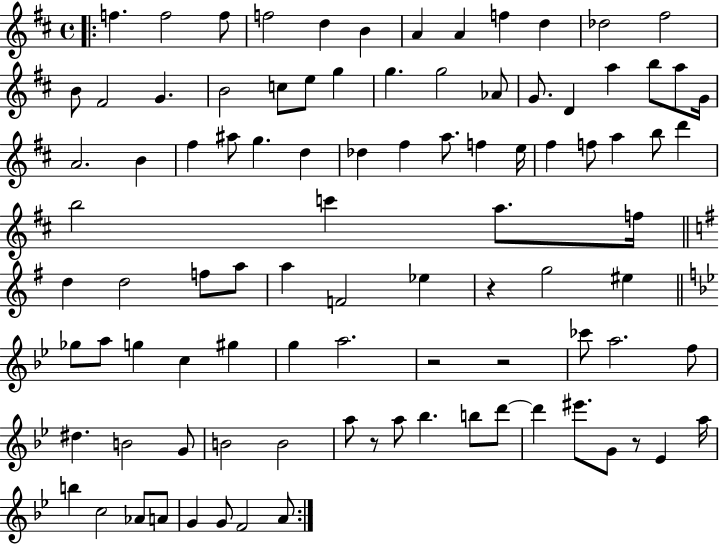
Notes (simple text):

F5/q. F5/h F5/e F5/h D5/q B4/q A4/q A4/q F5/q D5/q Db5/h F#5/h B4/e F#4/h G4/q. B4/h C5/e E5/e G5/q G5/q. G5/h Ab4/e G4/e. D4/q A5/q B5/e A5/e G4/s A4/h. B4/q F#5/q A#5/e G5/q. D5/q Db5/q F#5/q A5/e. F5/q E5/s F#5/q F5/e A5/q B5/e D6/q B5/h C6/q A5/e. F5/s D5/q D5/h F5/e A5/e A5/q F4/h Eb5/q R/q G5/h E#5/q Gb5/e A5/e G5/q C5/q G#5/q G5/q A5/h. R/h R/h Cb6/e A5/h. F5/e D#5/q. B4/h G4/e B4/h B4/h A5/e R/e A5/e Bb5/q. B5/e D6/e D6/q E#6/e. G4/e R/e Eb4/q A5/s B5/q C5/h Ab4/e A4/e G4/q G4/e F4/h A4/e